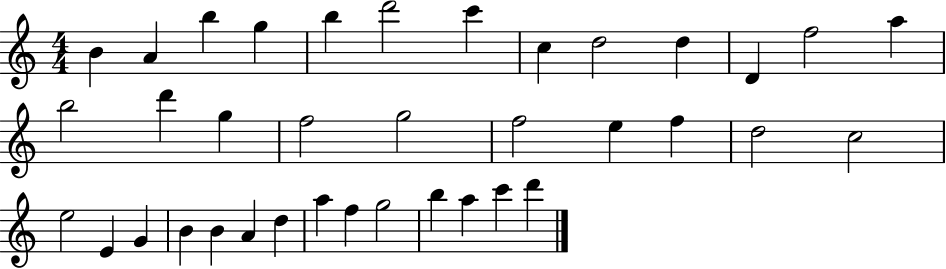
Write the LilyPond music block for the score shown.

{
  \clef treble
  \numericTimeSignature
  \time 4/4
  \key c \major
  b'4 a'4 b''4 g''4 | b''4 d'''2 c'''4 | c''4 d''2 d''4 | d'4 f''2 a''4 | \break b''2 d'''4 g''4 | f''2 g''2 | f''2 e''4 f''4 | d''2 c''2 | \break e''2 e'4 g'4 | b'4 b'4 a'4 d''4 | a''4 f''4 g''2 | b''4 a''4 c'''4 d'''4 | \break \bar "|."
}